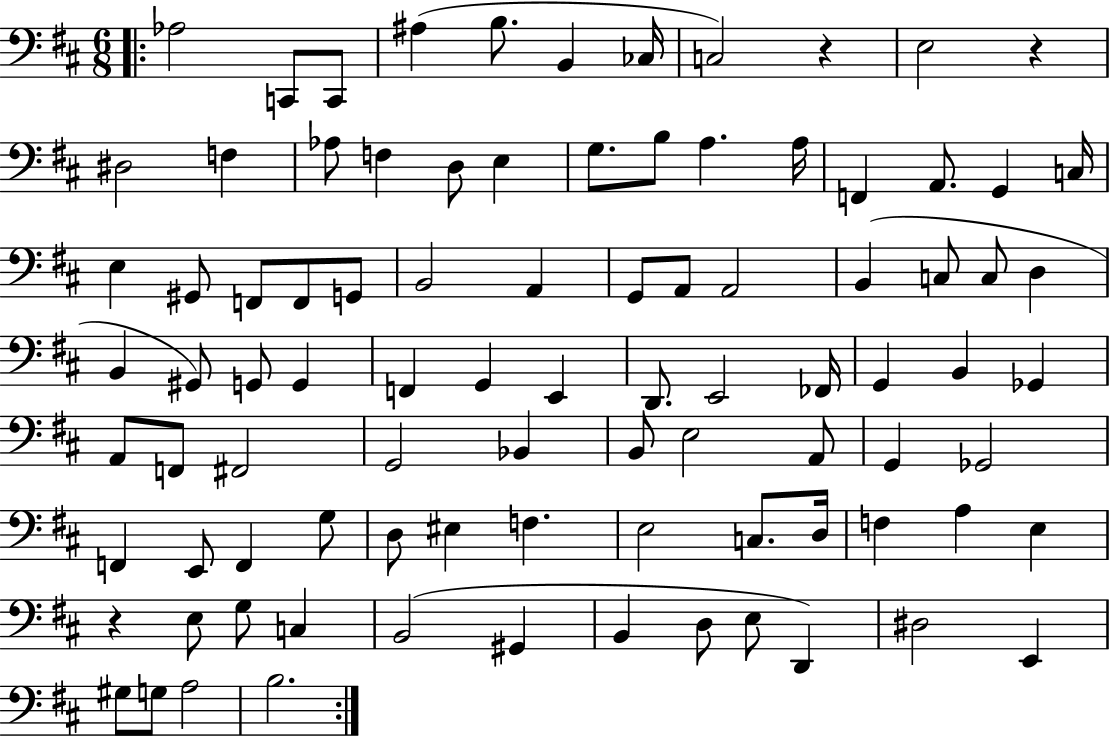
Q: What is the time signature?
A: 6/8